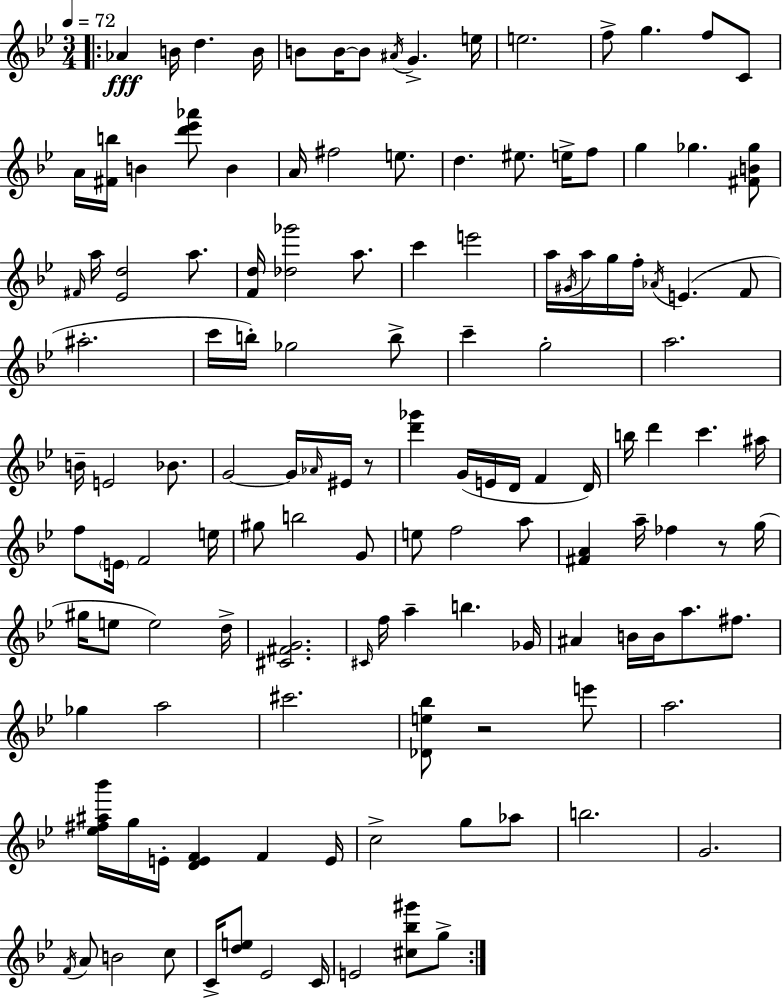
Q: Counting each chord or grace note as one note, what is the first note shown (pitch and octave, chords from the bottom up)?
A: Ab4